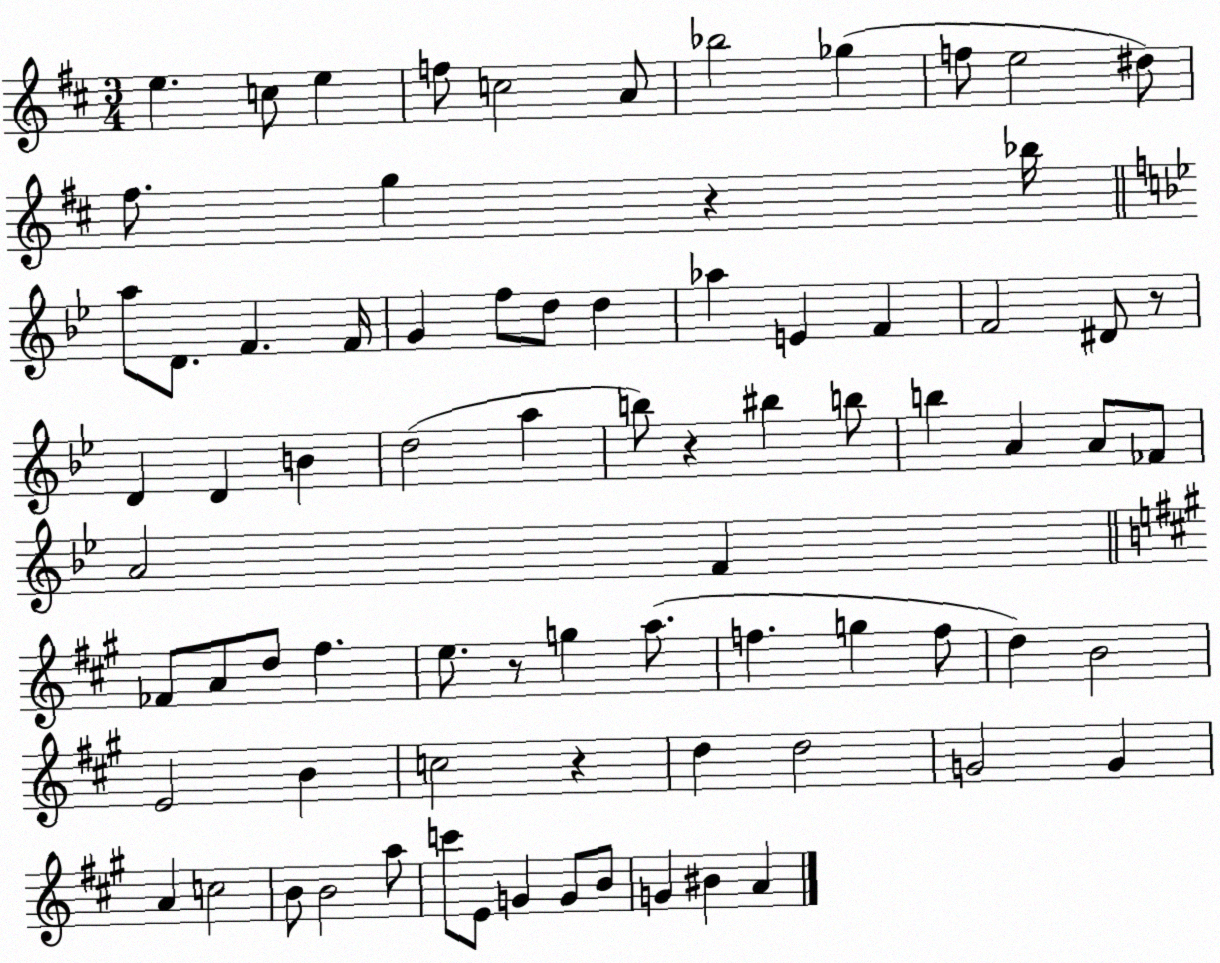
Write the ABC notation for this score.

X:1
T:
M:3/4
L:1/8
K:D
e3 =c e2 | =f =c4 A | _b4 (_g2 | =f e4 ^d) |
f3/2 g2 z2 _b/2 ||
K:Bb
a D3/2 F3 F/2 | G2 f d d2 | _a2 =E2 F2 | F4 ^D z |
D2 D2 =B2 | (d4 a2 | =b) z2 ^b2 =b | =b2 A2 A _F |
A4 F2 ||
K:A
_F A d ^f3 | e3/2 z =g2 (a3/2 | =f3 =g2 =f | d2) B4 |
E4 B2 | =c4 z2 | d2 d4 | =G4 =G2 |
A2 =c4 | B B4 a | =c' E =G2 =G B | =G2 ^B2 A2 |]